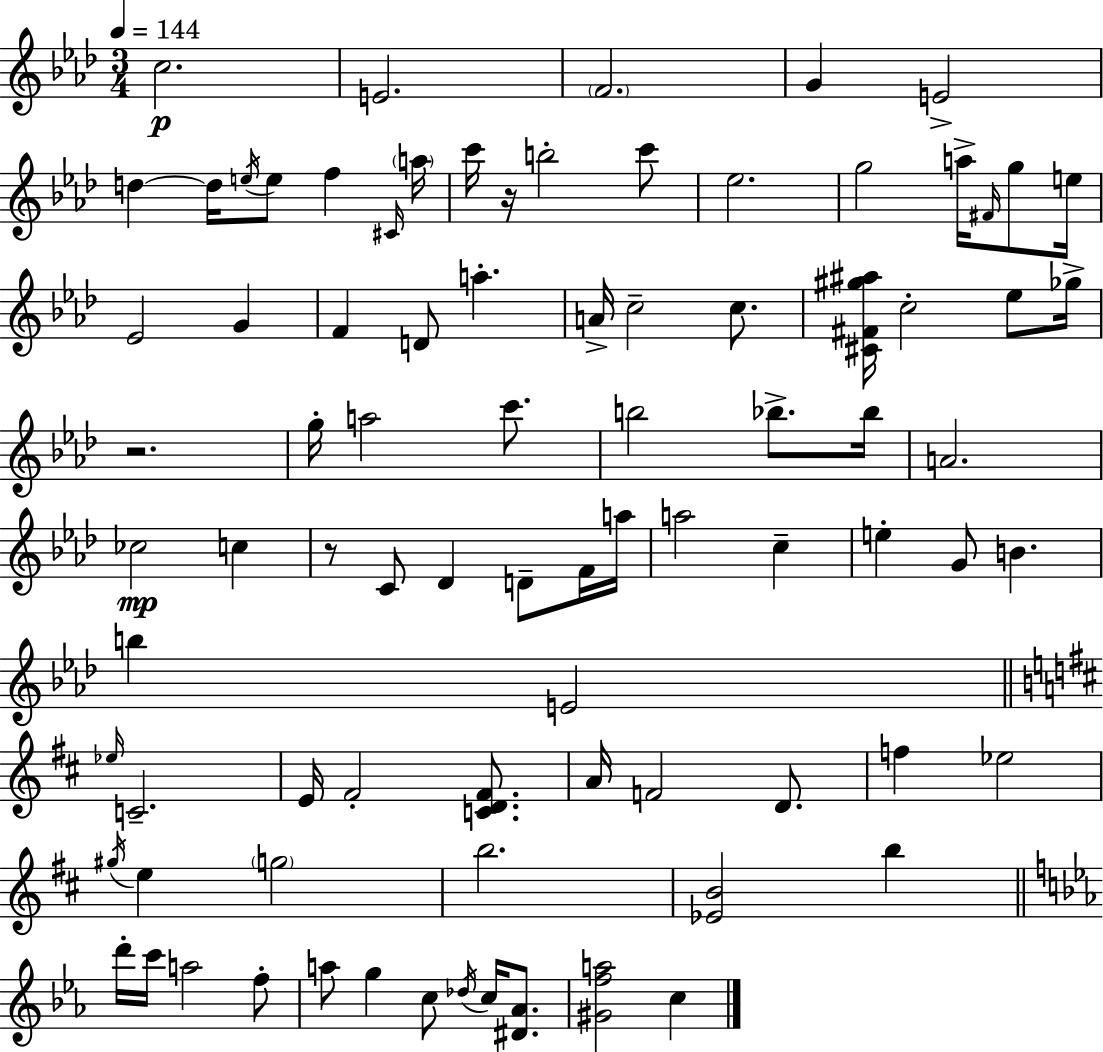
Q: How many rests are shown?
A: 3